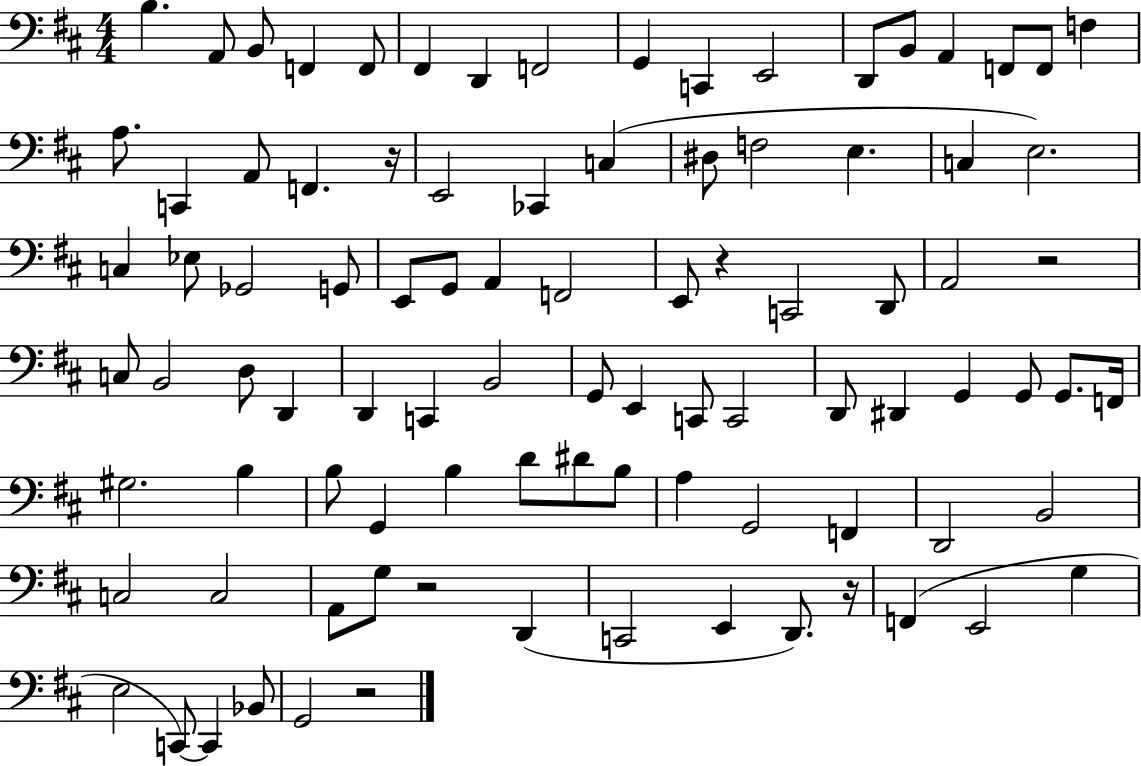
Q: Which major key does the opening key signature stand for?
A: D major